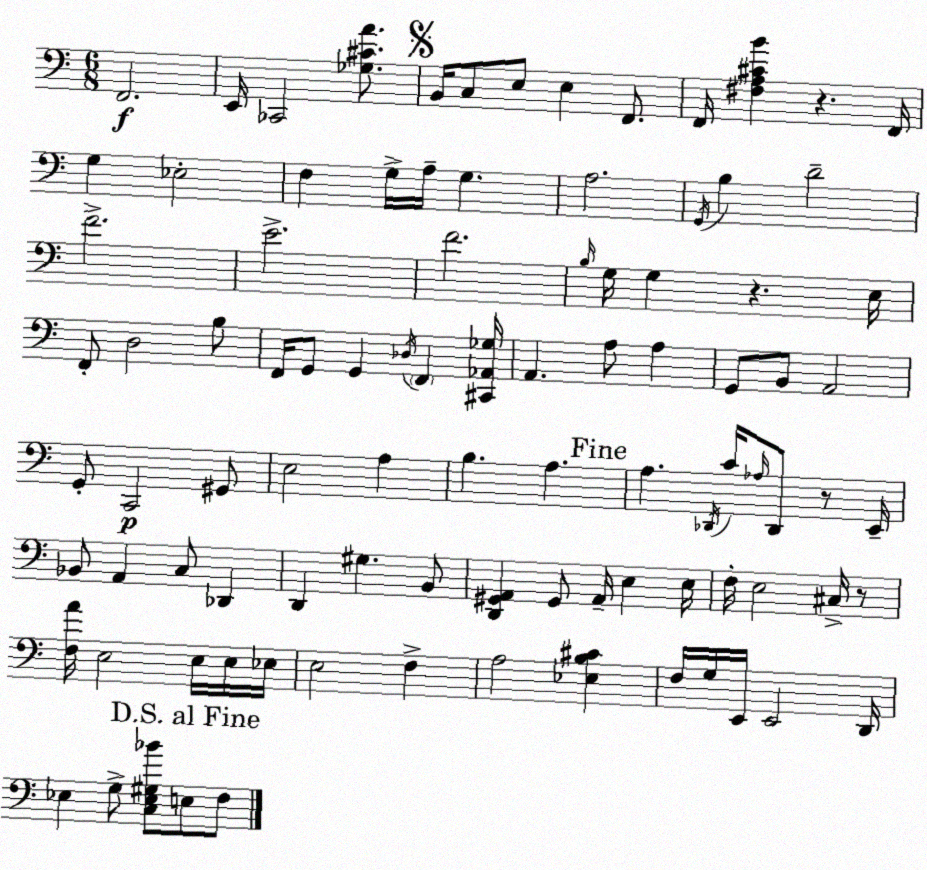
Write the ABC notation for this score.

X:1
T:
M:6/8
L:1/8
K:C clef=bass
!f!F,,6 | E,,/2 _C,,4 [_G,^CA]3/2 !segno!| B,,/2 C, E, E,2 F,,3/2 | F,,/2 [^F,A,^CB]2 z3 =F,,/2 |
G,2 ._E,4 | F,2 !accent!G,/2 !tenuto!A,/2 G,3 | A,6 | {/G,,/2} B,2 !tenuto!D4 |
!accent!F6 | !accent!E6 | F6 | {B,/2} G,/2 G,2 z3 E,/2 |
.F,, D,4 B, | F,,/2 G,, G,,2 {/_D,/2} F,,2 [^C,,_A,,_G,]/2 | A,,3 A, A,2 | G,, B,, A,,4 |
.G,, !p!C,,4 ^G,, | E,4 A,2 | B,3 A,3 "^Fine"| A,3 {/_D,,/2} C/2 {_A,/2} _D,, z !tenuto!E,,/2 |
_B,, A,,2 C, _D,,2 | D,,2 ^G,3 B,, | [D,,^G,,A,,]2 ^G,, !tenuto!A,,/2 E,2 E,/2 | .F,/2 E,4 !accent!^C,/2 z |
[F,A]/2 E,4 E,/2 E,/2 _E,/2 | E,4 !accent!F,2 | A,4 [_E,B,^C]2 | F,/2 G,/2 E,,/2 E,,4 D,,/2 |
_E,2 !accent!G, [C,_E,^G,_B] =E, F, "^D.S. al Fine"|]